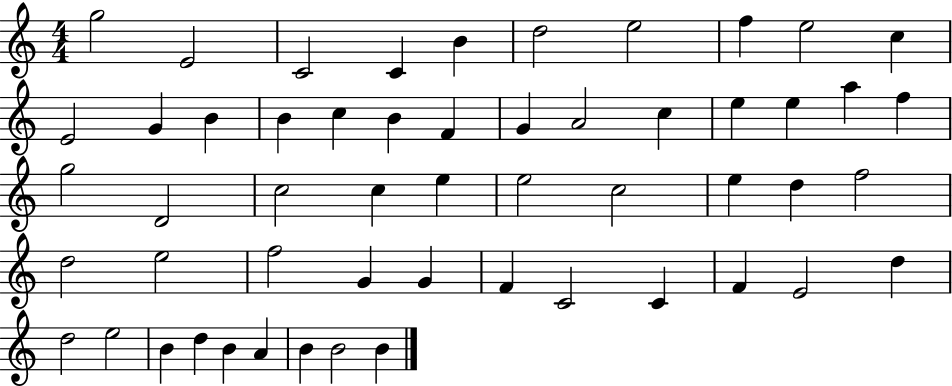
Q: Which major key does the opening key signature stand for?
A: C major